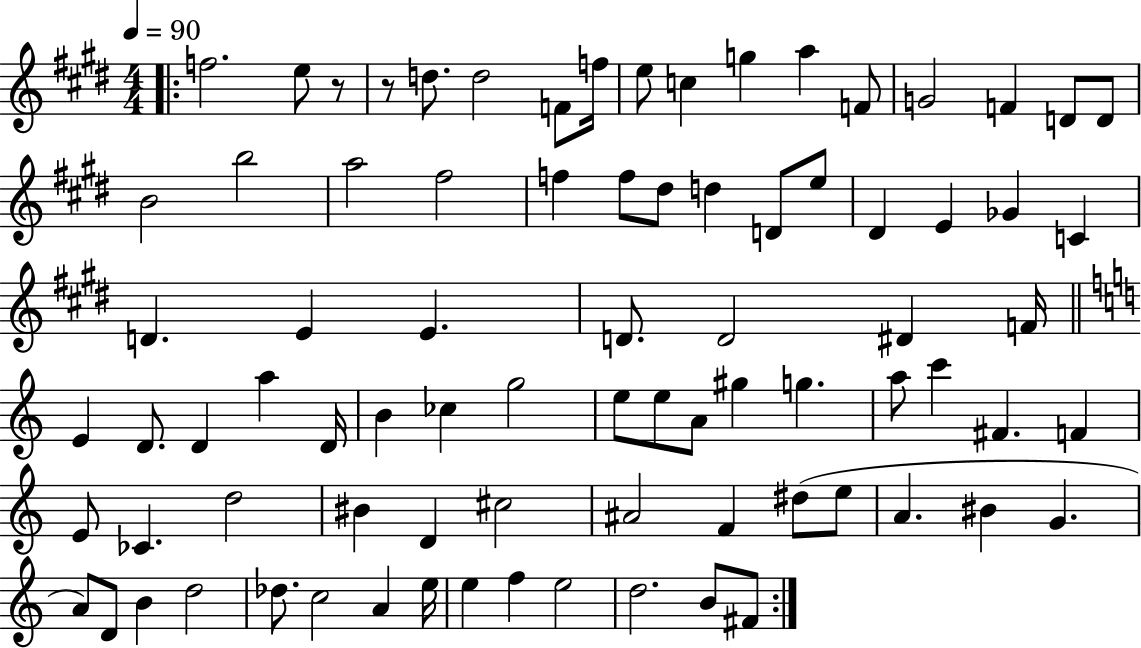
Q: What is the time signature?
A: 4/4